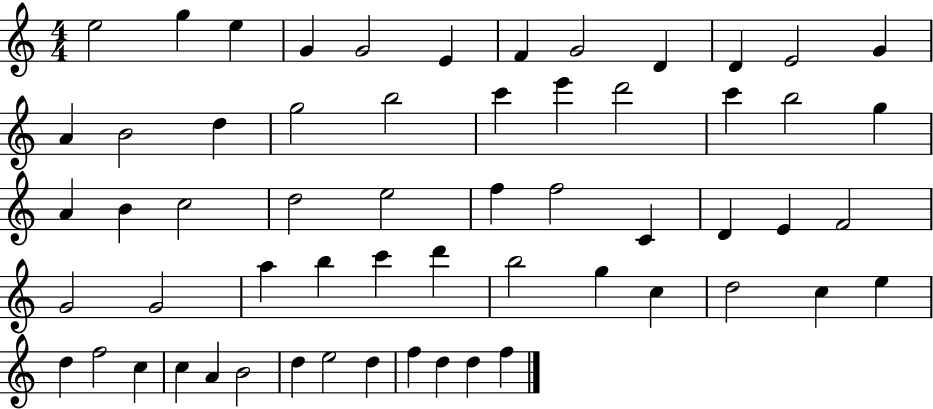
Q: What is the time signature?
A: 4/4